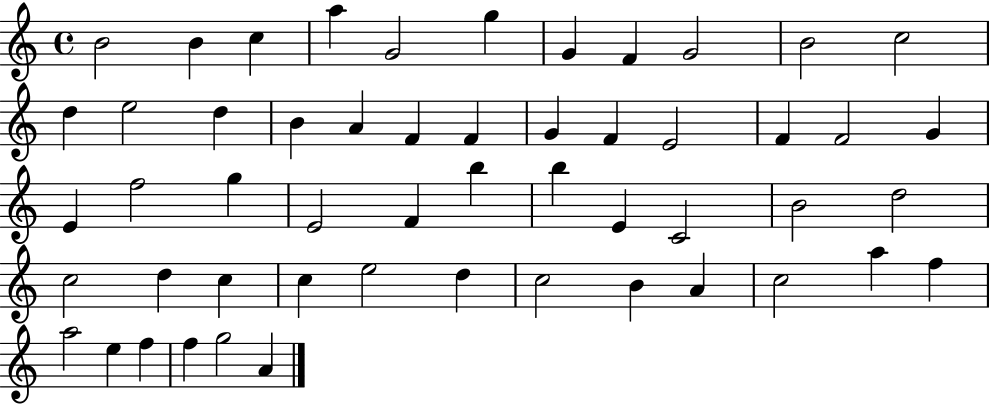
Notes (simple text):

B4/h B4/q C5/q A5/q G4/h G5/q G4/q F4/q G4/h B4/h C5/h D5/q E5/h D5/q B4/q A4/q F4/q F4/q G4/q F4/q E4/h F4/q F4/h G4/q E4/q F5/h G5/q E4/h F4/q B5/q B5/q E4/q C4/h B4/h D5/h C5/h D5/q C5/q C5/q E5/h D5/q C5/h B4/q A4/q C5/h A5/q F5/q A5/h E5/q F5/q F5/q G5/h A4/q